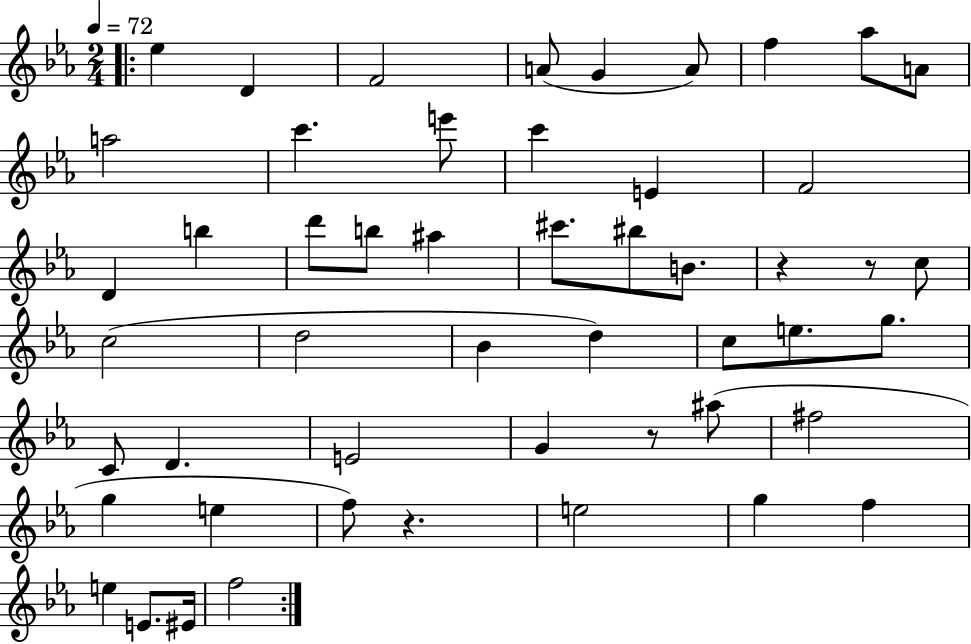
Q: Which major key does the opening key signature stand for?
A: Eb major